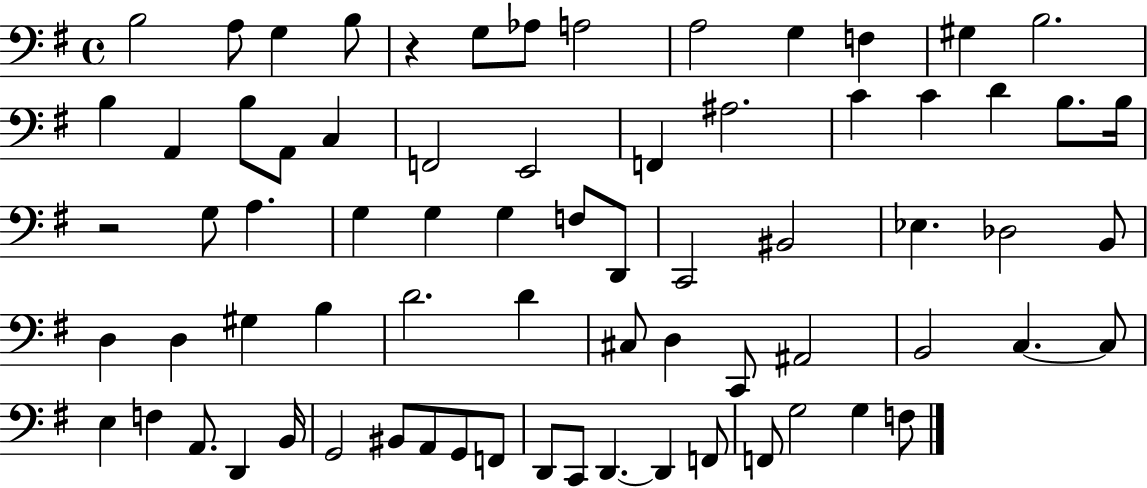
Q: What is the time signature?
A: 4/4